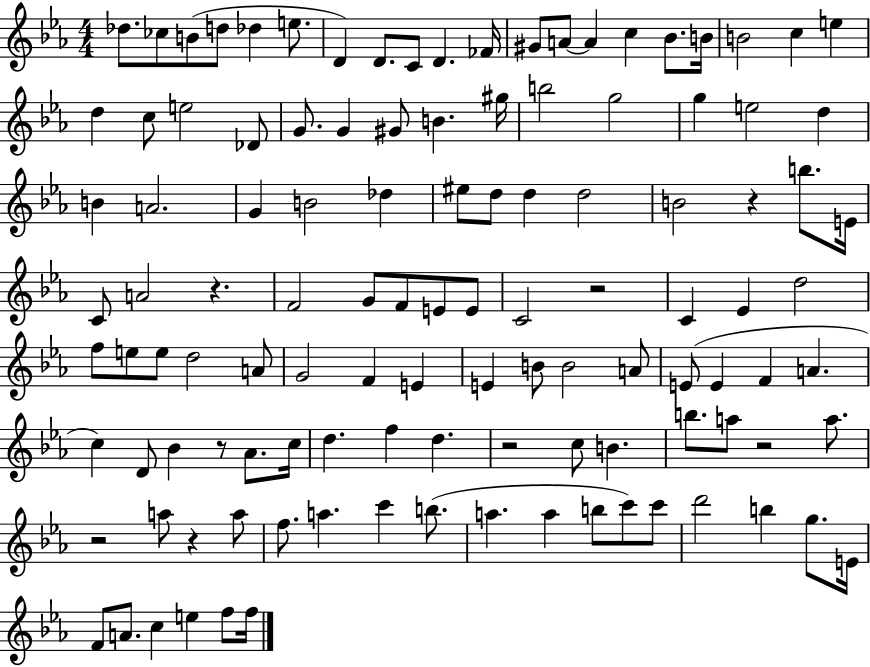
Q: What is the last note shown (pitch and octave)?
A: F5